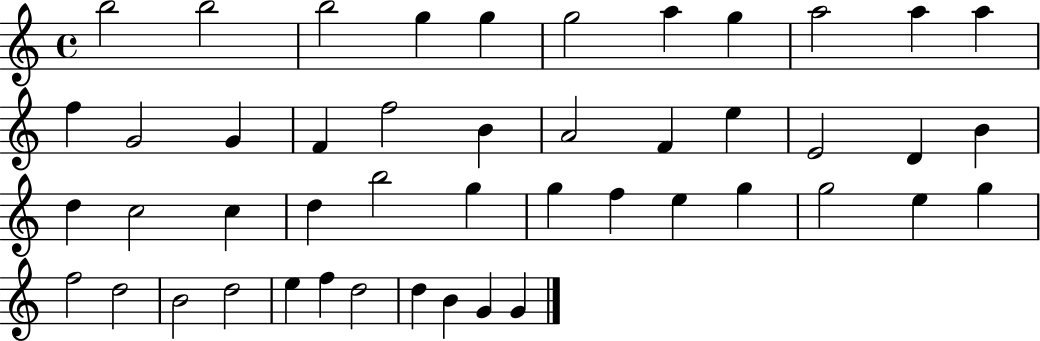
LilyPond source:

{
  \clef treble
  \time 4/4
  \defaultTimeSignature
  \key c \major
  b''2 b''2 | b''2 g''4 g''4 | g''2 a''4 g''4 | a''2 a''4 a''4 | \break f''4 g'2 g'4 | f'4 f''2 b'4 | a'2 f'4 e''4 | e'2 d'4 b'4 | \break d''4 c''2 c''4 | d''4 b''2 g''4 | g''4 f''4 e''4 g''4 | g''2 e''4 g''4 | \break f''2 d''2 | b'2 d''2 | e''4 f''4 d''2 | d''4 b'4 g'4 g'4 | \break \bar "|."
}